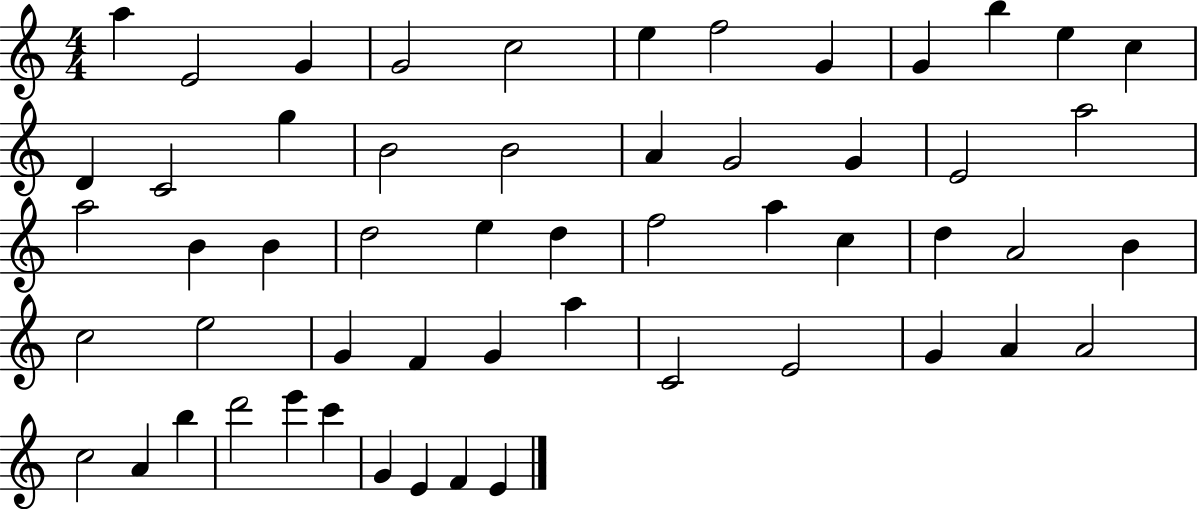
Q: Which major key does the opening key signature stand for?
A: C major